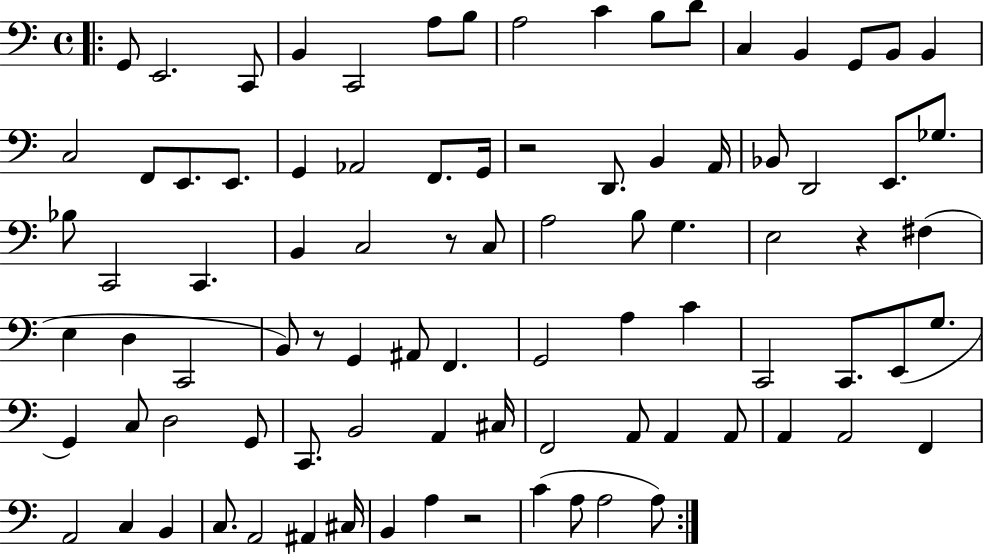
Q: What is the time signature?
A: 4/4